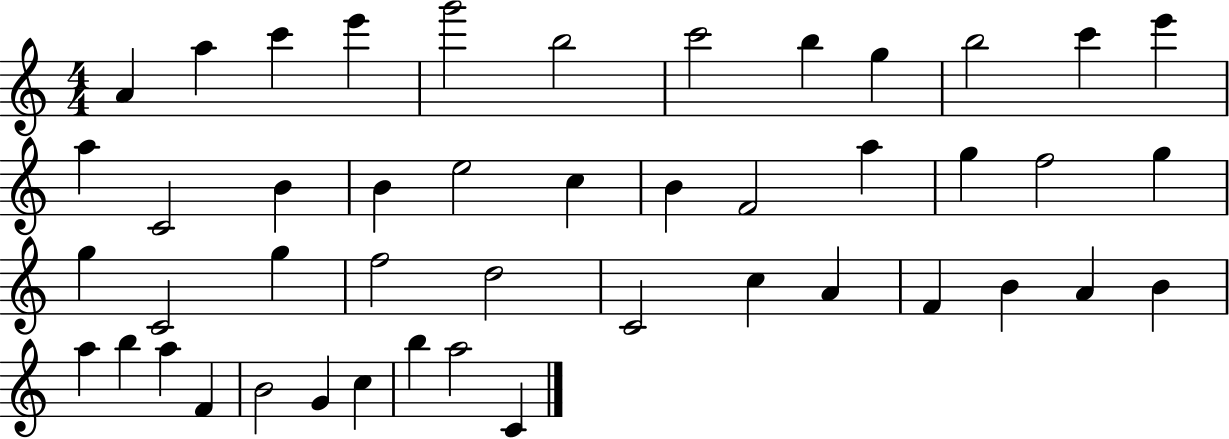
A4/q A5/q C6/q E6/q G6/h B5/h C6/h B5/q G5/q B5/h C6/q E6/q A5/q C4/h B4/q B4/q E5/h C5/q B4/q F4/h A5/q G5/q F5/h G5/q G5/q C4/h G5/q F5/h D5/h C4/h C5/q A4/q F4/q B4/q A4/q B4/q A5/q B5/q A5/q F4/q B4/h G4/q C5/q B5/q A5/h C4/q